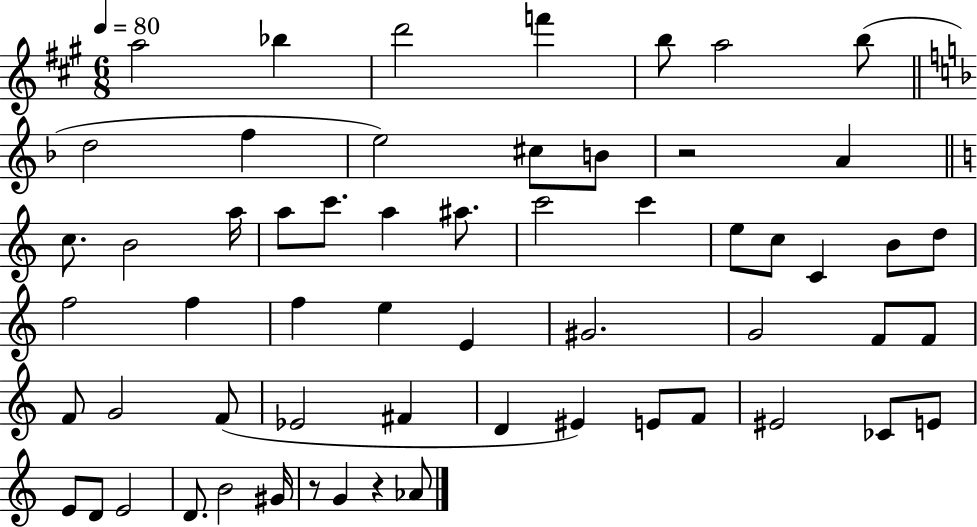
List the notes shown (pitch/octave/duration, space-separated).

A5/h Bb5/q D6/h F6/q B5/e A5/h B5/e D5/h F5/q E5/h C#5/e B4/e R/h A4/q C5/e. B4/h A5/s A5/e C6/e. A5/q A#5/e. C6/h C6/q E5/e C5/e C4/q B4/e D5/e F5/h F5/q F5/q E5/q E4/q G#4/h. G4/h F4/e F4/e F4/e G4/h F4/e Eb4/h F#4/q D4/q E#4/q E4/e F4/e E#4/h Cb4/e E4/e E4/e D4/e E4/h D4/e. B4/h G#4/s R/e G4/q R/q Ab4/e